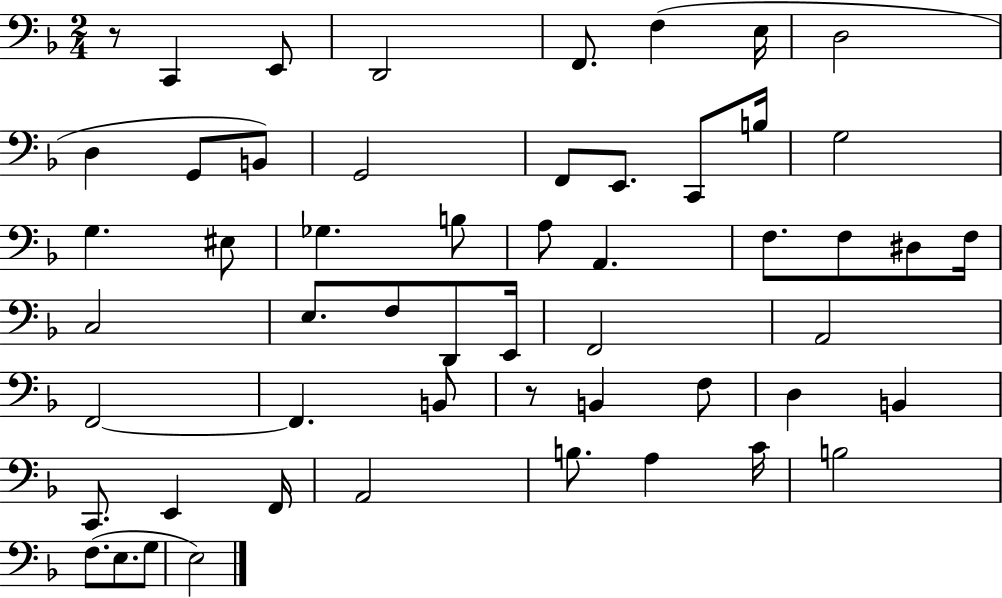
X:1
T:
M:2/4
L:1/8
K:F clef=bass
z C,,2 E,, | D,,4 | F,,3/2 (F,2 E,/2 | D,4 |
D,2 G,, =B,,) | G,,4 | F,, E,,3/2 C,, =B,/2 | G,4 |
G,3 ^E, | _G,3 =B, | A, A,,3 | F,3/2 F, ^D, F,/2 |
C,4 | E,3/2 F, D,, E,,/2 | F,,4 | A,,4 |
F,,4- | F,,3 =B,, | z =B,,2 F, | D,2 =B,,2 |
C,,3/2 E,,2 F,,/2 | A,,4 | =B,3/2 A,2 C/2 | =B,4 |
(F,3/2 E,3/2 G, | E,4) |]